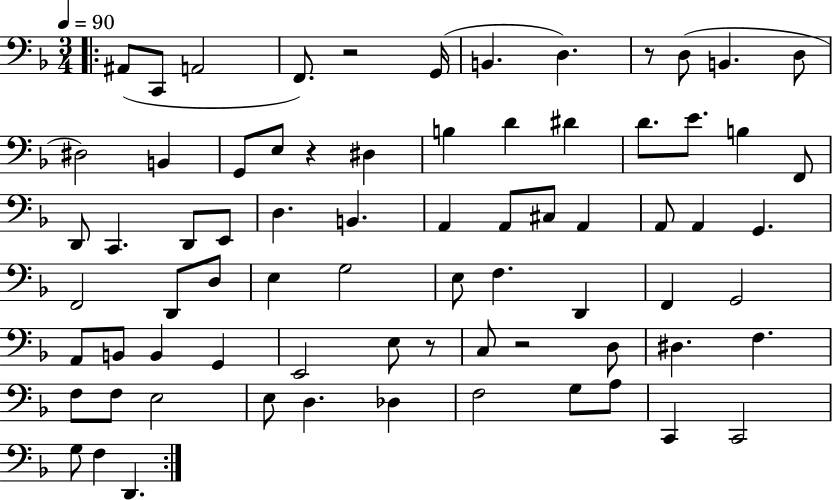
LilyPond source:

{
  \clef bass
  \numericTimeSignature
  \time 3/4
  \key f \major
  \tempo 4 = 90
  \repeat volta 2 { \bar ".|:" ais,8( c,8 a,2 | f,8.) r2 g,16( | b,4. d4.) | r8 d8( b,4. d8 | \break dis2) b,4 | g,8 e8 r4 dis4 | b4 d'4 dis'4 | d'8. e'8. b4 f,8 | \break d,8 c,4. d,8 e,8 | d4. b,4. | a,4 a,8 cis8 a,4 | a,8 a,4 g,4. | \break f,2 d,8 d8 | e4 g2 | e8 f4. d,4 | f,4 g,2 | \break a,8 b,8 b,4 g,4 | e,2 e8 r8 | c8 r2 d8 | dis4. f4. | \break f8 f8 e2 | e8 d4. des4 | f2 g8 a8 | c,4 c,2 | \break g8 f4 d,4. | }
}